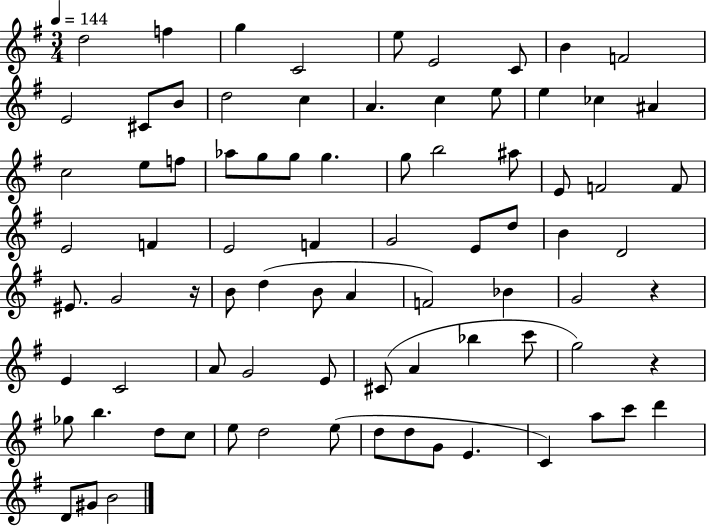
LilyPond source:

{
  \clef treble
  \numericTimeSignature
  \time 3/4
  \key g \major
  \tempo 4 = 144
  d''2 f''4 | g''4 c'2 | e''8 e'2 c'8 | b'4 f'2 | \break e'2 cis'8 b'8 | d''2 c''4 | a'4. c''4 e''8 | e''4 ces''4 ais'4 | \break c''2 e''8 f''8 | aes''8 g''8 g''8 g''4. | g''8 b''2 ais''8 | e'8 f'2 f'8 | \break e'2 f'4 | e'2 f'4 | g'2 e'8 d''8 | b'4 d'2 | \break eis'8. g'2 r16 | b'8 d''4( b'8 a'4 | f'2) bes'4 | g'2 r4 | \break e'4 c'2 | a'8 g'2 e'8 | cis'8( a'4 bes''4 c'''8 | g''2) r4 | \break ges''8 b''4. d''8 c''8 | e''8 d''2 e''8( | d''8 d''8 g'8 e'4. | c'4) a''8 c'''8 d'''4 | \break d'8 gis'8 b'2 | \bar "|."
}